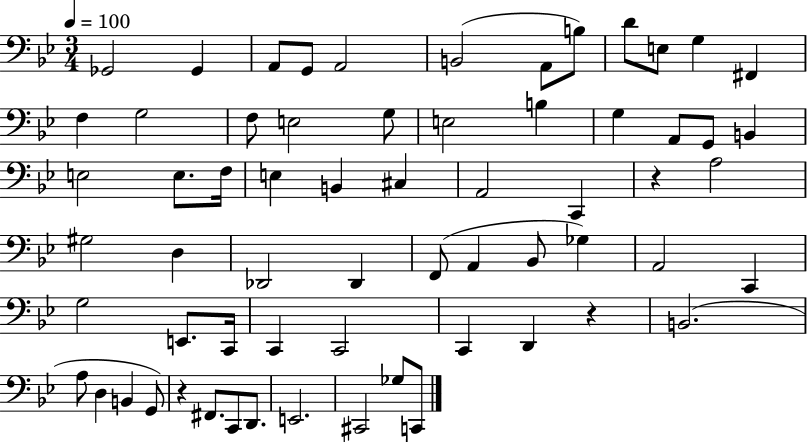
Gb2/h Gb2/q A2/e G2/e A2/h B2/h A2/e B3/e D4/e E3/e G3/q F#2/q F3/q G3/h F3/e E3/h G3/e E3/h B3/q G3/q A2/e G2/e B2/q E3/h E3/e. F3/s E3/q B2/q C#3/q A2/h C2/q R/q A3/h G#3/h D3/q Db2/h Db2/q F2/e A2/q Bb2/e Gb3/q A2/h C2/q G3/h E2/e. C2/s C2/q C2/h C2/q D2/q R/q B2/h. A3/e D3/q B2/q G2/e R/q F#2/e. C2/e D2/e. E2/h. C#2/h Gb3/e C2/e